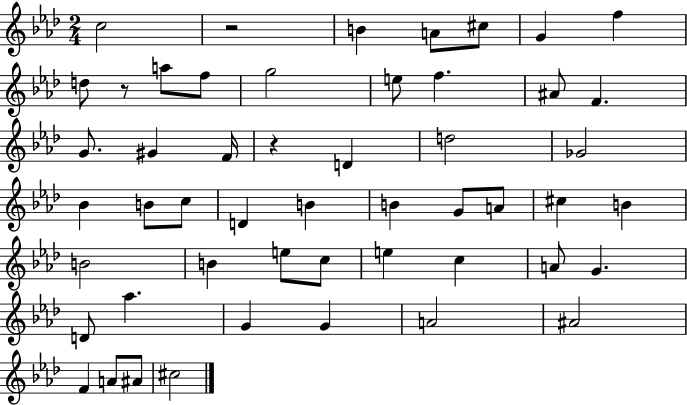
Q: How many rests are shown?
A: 3